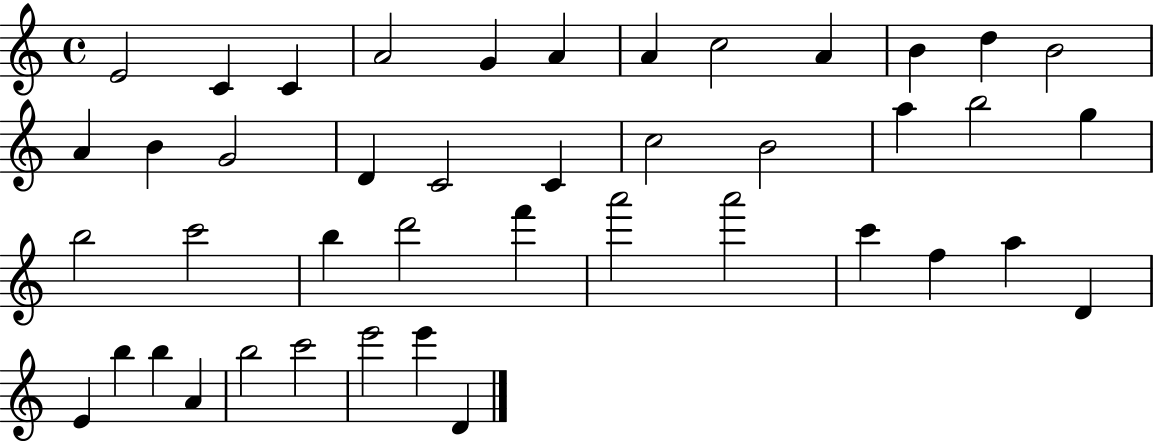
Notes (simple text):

E4/h C4/q C4/q A4/h G4/q A4/q A4/q C5/h A4/q B4/q D5/q B4/h A4/q B4/q G4/h D4/q C4/h C4/q C5/h B4/h A5/q B5/h G5/q B5/h C6/h B5/q D6/h F6/q A6/h A6/h C6/q F5/q A5/q D4/q E4/q B5/q B5/q A4/q B5/h C6/h E6/h E6/q D4/q